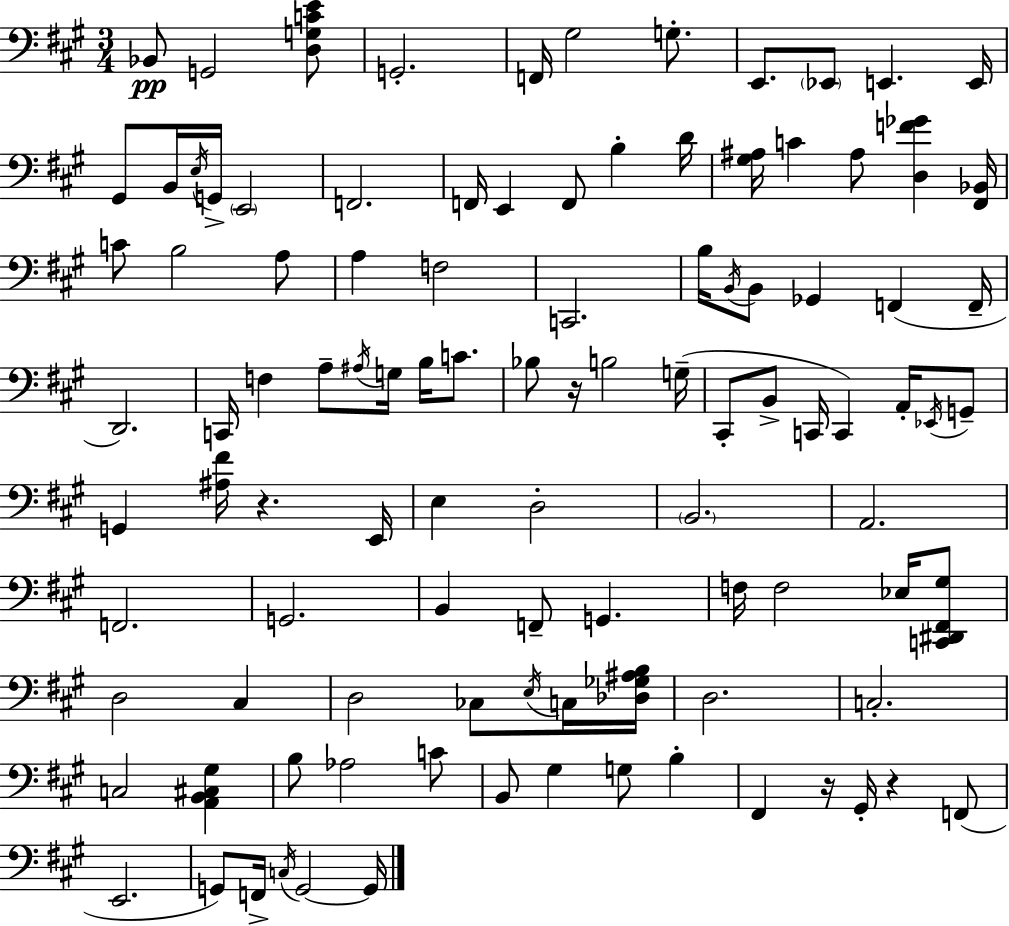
{
  \clef bass
  \numericTimeSignature
  \time 3/4
  \key a \major
  bes,8\pp g,2 <d g c' e'>8 | g,2.-. | f,16 gis2 g8.-. | e,8. \parenthesize ees,8 e,4. e,16 | \break gis,8 b,16 \acciaccatura { e16 } g,16-> \parenthesize e,2 | f,2. | f,16 e,4 f,8 b4-. d'16 | <gis ais>16 c'4 ais8 <d f' ges'>4 <fis, bes,>16 | \break c'8 b2 a8 | a4 f2 | c,2. | b16 \acciaccatura { b,16 } b,8 ges,4 f,4( f,16-- | \break d,2.) | c,16 f4 a8-- \acciaccatura { ais16 } g16 b16 c'8. | bes8 r16 b2 g16--( | cis,8-. b,8-> c,16 c,4) a,16-. \acciaccatura { ees,16 } g,8-- | \break g,4 <ais fis'>16 r4. e,16 | e4 d2-. | \parenthesize b,2. | a,2. | \break f,2. | g,2. | b,4 f,8-- g,4. | f16 f2 ees16 <c, dis, fis, gis>8 | \break d2 cis4 | d2 ces8 \acciaccatura { e16 } c16 <des ges ais b>16 | d2. | c2.-. | \break c2 <a, b, cis gis>4 | b8 aes2 c'8 | b,8 gis4 g8 b4-. | fis,4 r16 gis,16-. r4 f,8( | \break e,2. | g,8) f,16-> \acciaccatura { c16 } g,2~ g,16 | \bar "|."
}